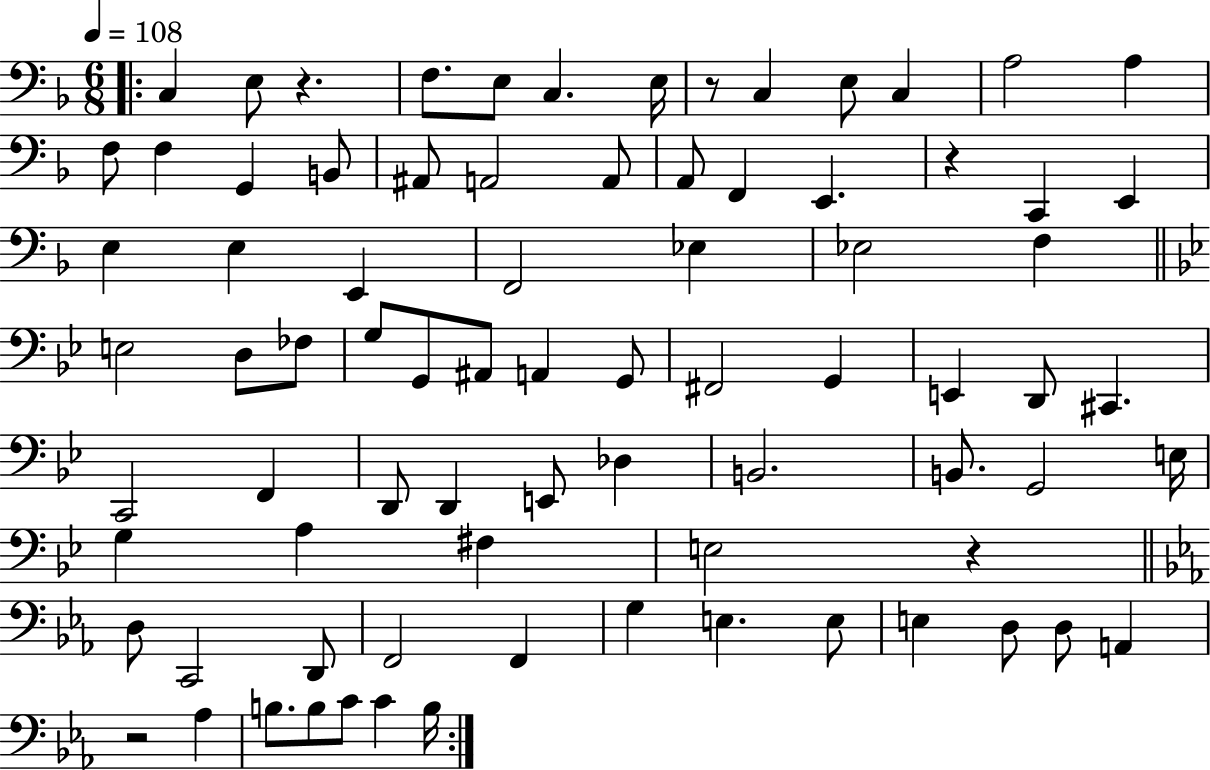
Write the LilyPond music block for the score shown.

{
  \clef bass
  \numericTimeSignature
  \time 6/8
  \key f \major
  \tempo 4 = 108
  \repeat volta 2 { \bar ".|:" c4 e8 r4. | f8. e8 c4. e16 | r8 c4 e8 c4 | a2 a4 | \break f8 f4 g,4 b,8 | ais,8 a,2 a,8 | a,8 f,4 e,4. | r4 c,4 e,4 | \break e4 e4 e,4 | f,2 ees4 | ees2 f4 | \bar "||" \break \key bes \major e2 d8 fes8 | g8 g,8 ais,8 a,4 g,8 | fis,2 g,4 | e,4 d,8 cis,4. | \break c,2 f,4 | d,8 d,4 e,8 des4 | b,2. | b,8. g,2 e16 | \break g4 a4 fis4 | e2 r4 | \bar "||" \break \key ees \major d8 c,2 d,8 | f,2 f,4 | g4 e4. e8 | e4 d8 d8 a,4 | \break r2 aes4 | b8. b8 c'8 c'4 b16 | }
}